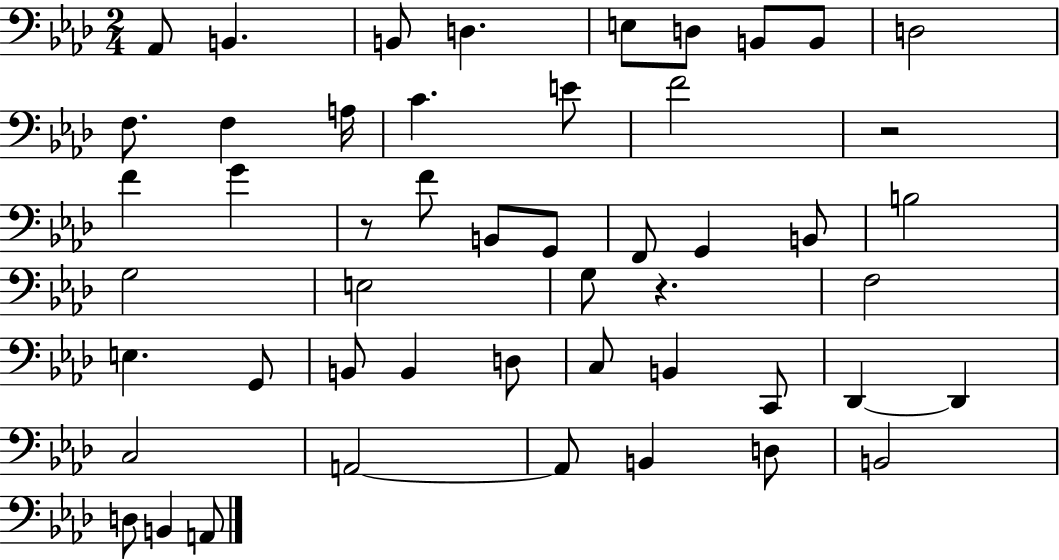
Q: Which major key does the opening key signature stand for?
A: Ab major